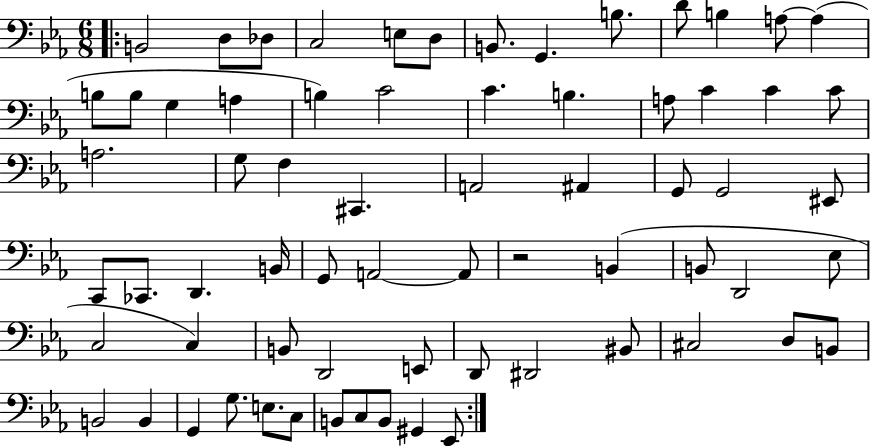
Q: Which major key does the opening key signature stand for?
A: Eb major